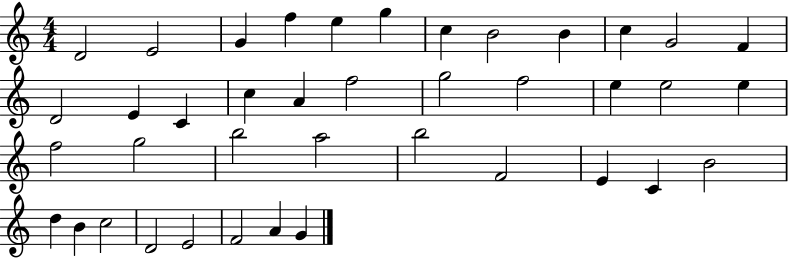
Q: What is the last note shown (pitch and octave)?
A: G4